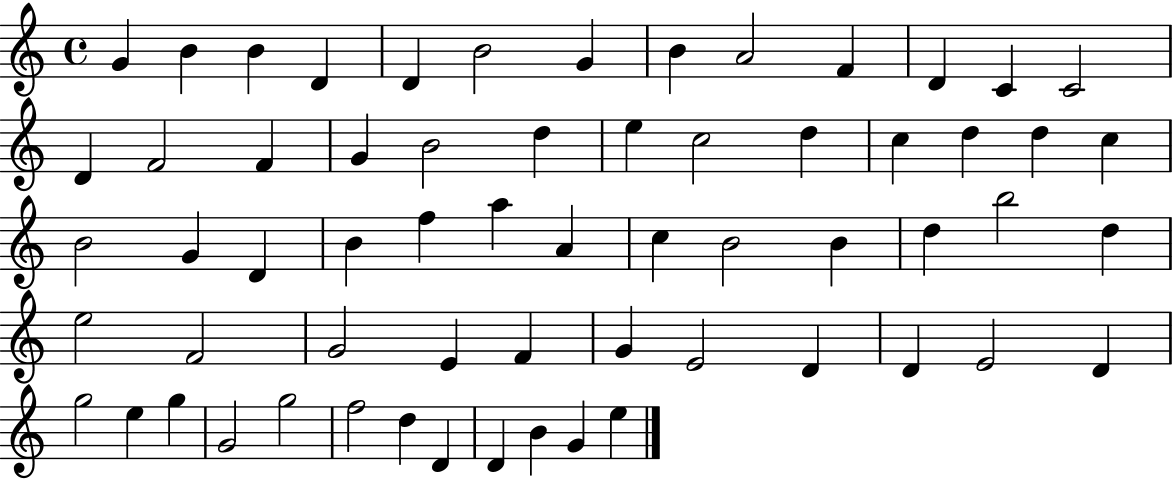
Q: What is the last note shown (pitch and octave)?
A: E5